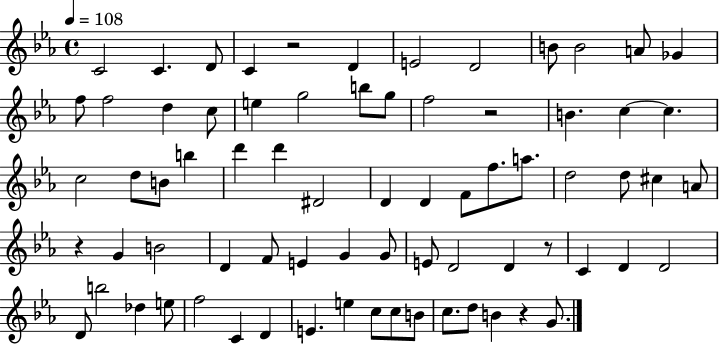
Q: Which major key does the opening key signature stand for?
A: Eb major